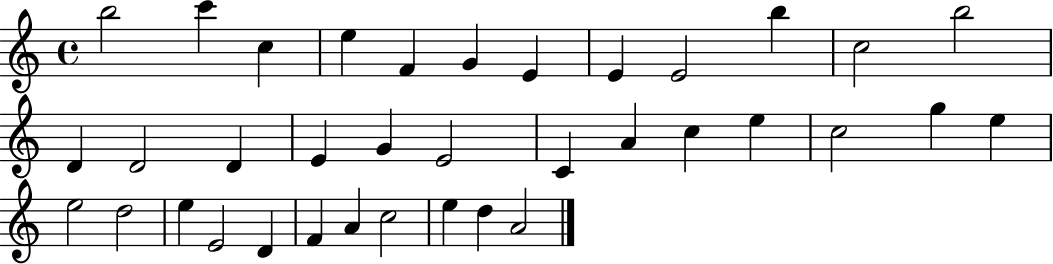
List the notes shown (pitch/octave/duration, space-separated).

B5/h C6/q C5/q E5/q F4/q G4/q E4/q E4/q E4/h B5/q C5/h B5/h D4/q D4/h D4/q E4/q G4/q E4/h C4/q A4/q C5/q E5/q C5/h G5/q E5/q E5/h D5/h E5/q E4/h D4/q F4/q A4/q C5/h E5/q D5/q A4/h